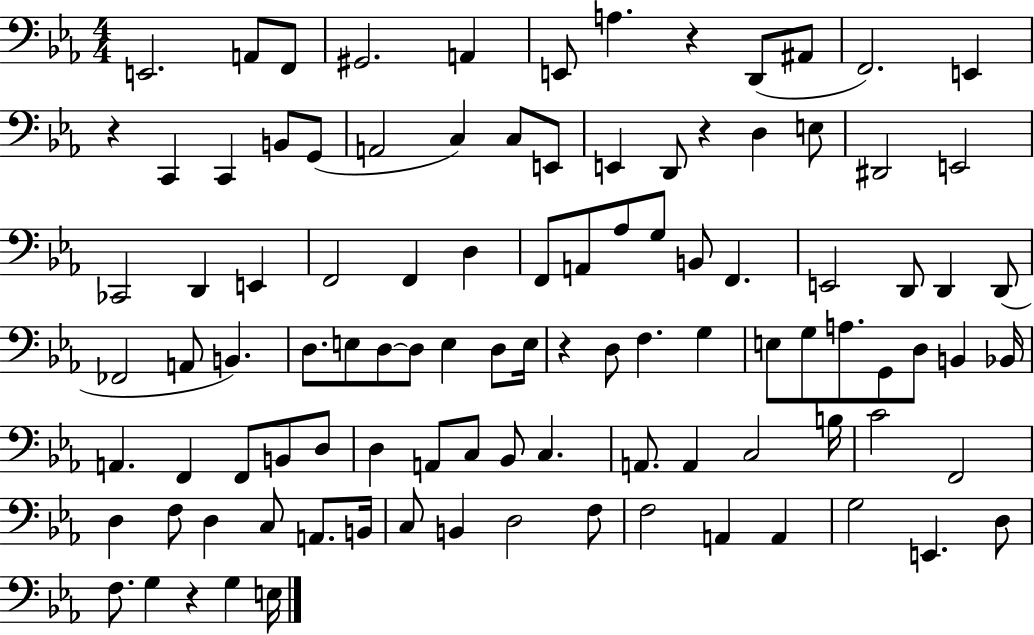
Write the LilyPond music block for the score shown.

{
  \clef bass
  \numericTimeSignature
  \time 4/4
  \key ees \major
  e,2. a,8 f,8 | gis,2. a,4 | e,8 a4. r4 d,8( ais,8 | f,2.) e,4 | \break r4 c,4 c,4 b,8 g,8( | a,2 c4) c8 e,8 | e,4 d,8 r4 d4 e8 | dis,2 e,2 | \break ces,2 d,4 e,4 | f,2 f,4 d4 | f,8 a,8 aes8 g8 b,8 f,4. | e,2 d,8 d,4 d,8( | \break fes,2 a,8 b,4.) | d8. e8 d8~ d8 e4 d8 e16 | r4 d8 f4. g4 | e8 g8 a8. g,8 d8 b,4 bes,16 | \break a,4. f,4 f,8 b,8 d8 | d4 a,8 c8 bes,8 c4. | a,8. a,4 c2 b16 | c'2 f,2 | \break d4 f8 d4 c8 a,8. b,16 | c8 b,4 d2 f8 | f2 a,4 a,4 | g2 e,4. d8 | \break f8. g4 r4 g4 e16 | \bar "|."
}